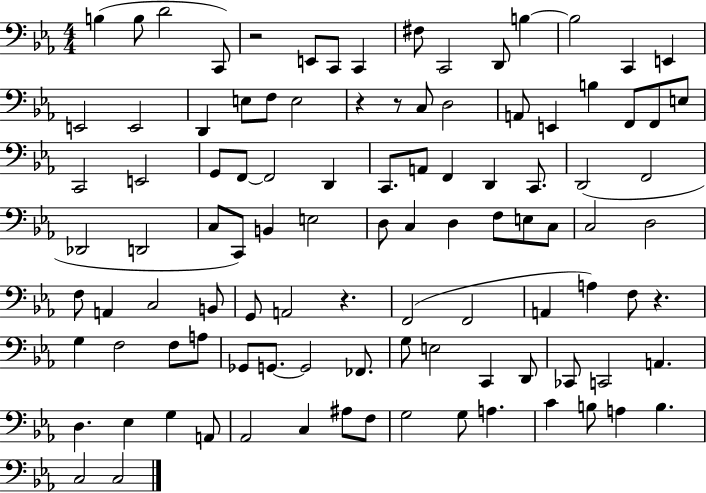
B3/q B3/e D4/h C2/e R/h E2/e C2/e C2/q F#3/e C2/h D2/e B3/q B3/h C2/q E2/q E2/h E2/h D2/q E3/e F3/e E3/h R/q R/e C3/e D3/h A2/e E2/q B3/q F2/e F2/e E3/e C2/h E2/h G2/e F2/e F2/h D2/q C2/e. A2/e F2/q D2/q C2/e. D2/h F2/h Db2/h D2/h C3/e C2/e B2/q E3/h D3/e C3/q D3/q F3/e E3/e C3/e C3/h D3/h F3/e A2/q C3/h B2/e G2/e A2/h R/q. F2/h F2/h A2/q A3/q F3/e R/q. G3/q F3/h F3/e A3/e Gb2/e G2/e. G2/h Fb2/e. G3/e E3/h C2/q D2/e Cb2/e C2/h A2/q. D3/q. Eb3/q G3/q A2/e Ab2/h C3/q A#3/e F3/e G3/h G3/e A3/q. C4/q B3/e A3/q B3/q. C3/h C3/h